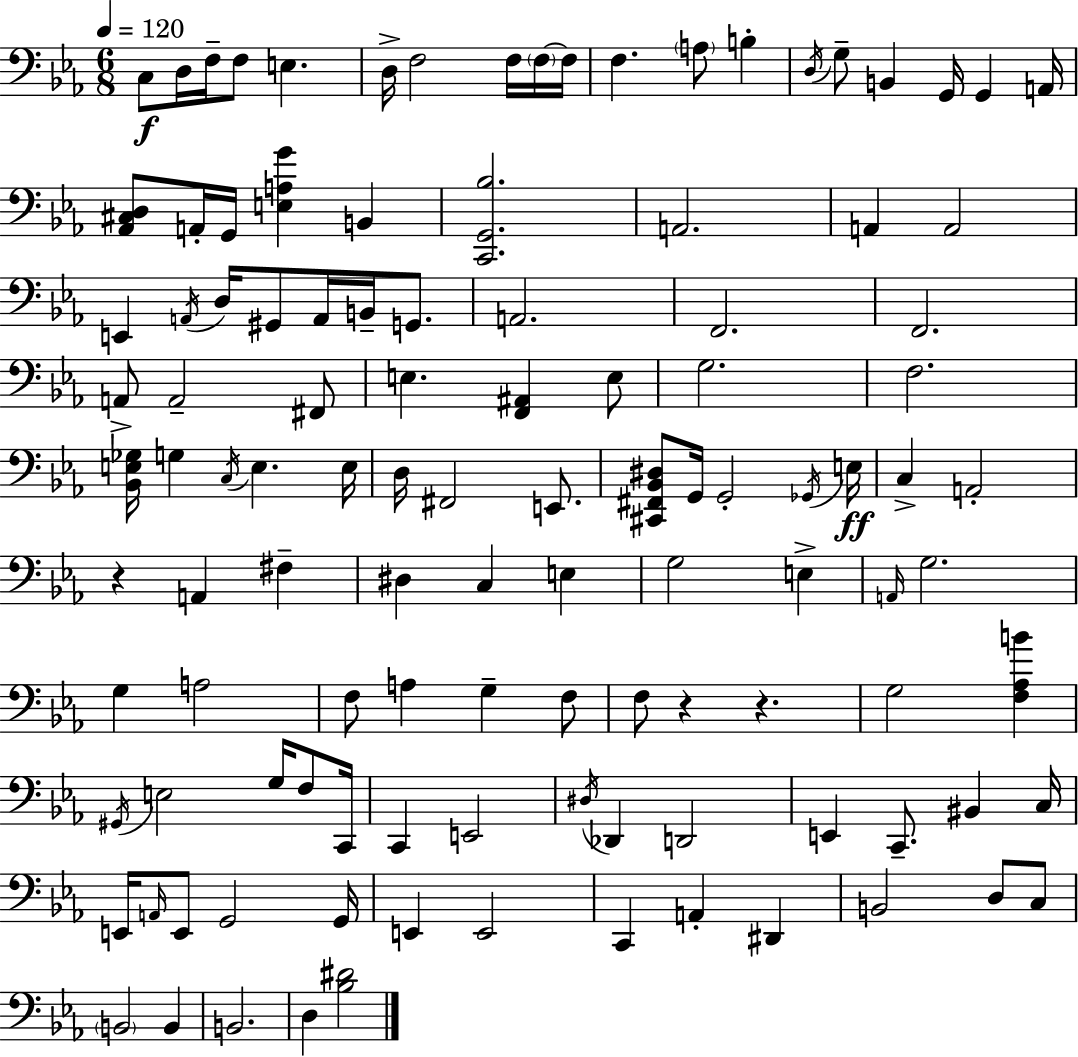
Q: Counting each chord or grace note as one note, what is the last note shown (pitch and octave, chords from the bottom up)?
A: [Bb3,D#4]